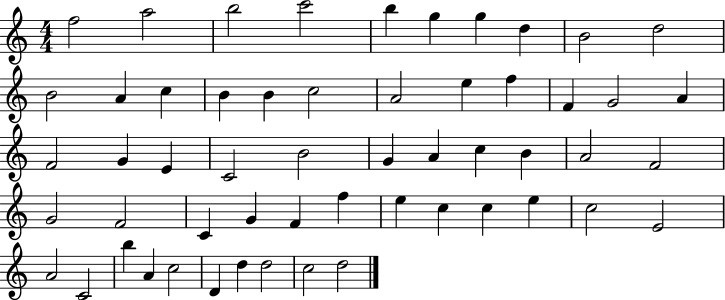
{
  \clef treble
  \numericTimeSignature
  \time 4/4
  \key c \major
  f''2 a''2 | b''2 c'''2 | b''4 g''4 g''4 d''4 | b'2 d''2 | \break b'2 a'4 c''4 | b'4 b'4 c''2 | a'2 e''4 f''4 | f'4 g'2 a'4 | \break f'2 g'4 e'4 | c'2 b'2 | g'4 a'4 c''4 b'4 | a'2 f'2 | \break g'2 f'2 | c'4 g'4 f'4 f''4 | e''4 c''4 c''4 e''4 | c''2 e'2 | \break a'2 c'2 | b''4 a'4 c''2 | d'4 d''4 d''2 | c''2 d''2 | \break \bar "|."
}